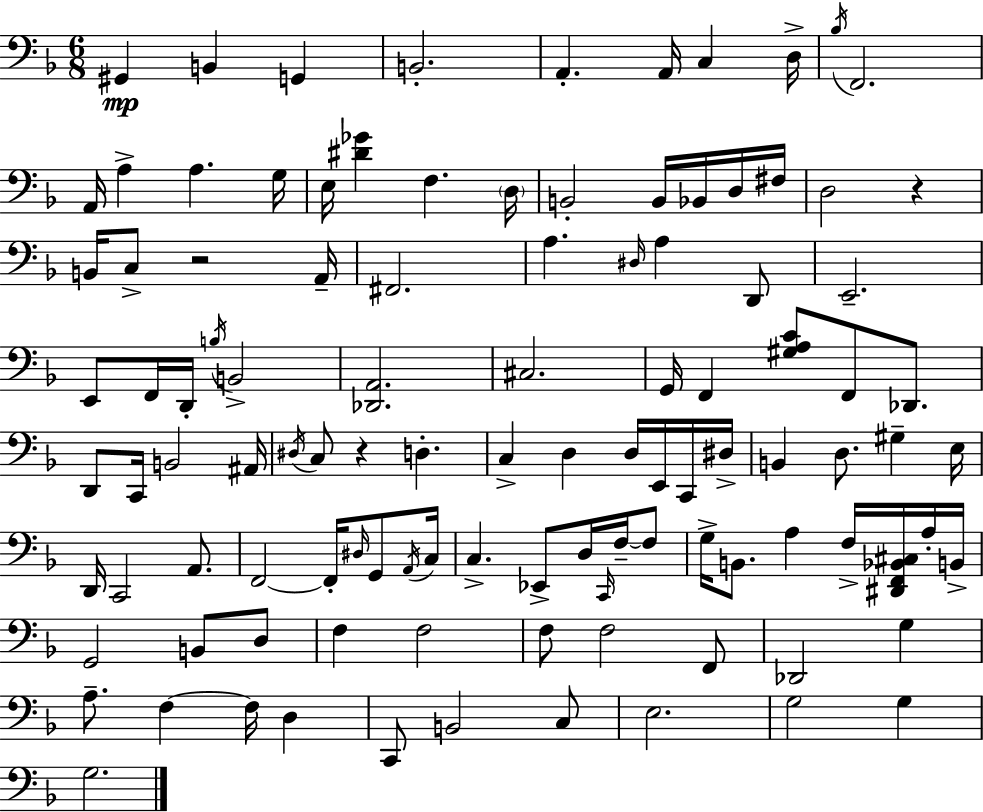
{
  \clef bass
  \numericTimeSignature
  \time 6/8
  \key d \minor
  gis,4\mp b,4 g,4 | b,2.-. | a,4.-. a,16 c4 d16-> | \acciaccatura { bes16 } f,2. | \break a,16 a4-> a4. g16 | e16 <dis' ges'>4 f4. \parenthesize d16 | b,2-. b,16 bes,16 d16 fis16 | d2 r4 | \break b,16 c8-> r2 a,16-- | fis,2. | a4. \grace { dis16 } a4 d,8 | e,2.-- | \break e,8 f,16 d,16-. \acciaccatura { b16 } b,2-> | <des, a,>2. | cis2. | g,16 f,4 <gis a c'>8 f,8 des,8. | \break d,8 c,16 b,2 ais,16 | \acciaccatura { dis16 } c8 r4 d4.-. | c4-> d4 d16 e,16 c,16 dis16-> | b,4 d8. gis4-- e16 | \break d,16 c,2 a,8. | f,2~ f,16-. \grace { dis16 } g,8 \acciaccatura { a,16 } c16 | c4.-> ees,8-> d16 \grace { c,16 } f16--~ f8 | g16-> b,8. a4 f16-> <dis, f, bes, cis>16 a16-. b,16-> | \break g,2 b,8 d8 | f4 f2 | f8 f2 f,8 | des,2 g4 | \break a8.-- f4~ f16 d4 | c,8 b,2 c8 | e2. | g2 g4 | \break g2. | \bar "|."
}